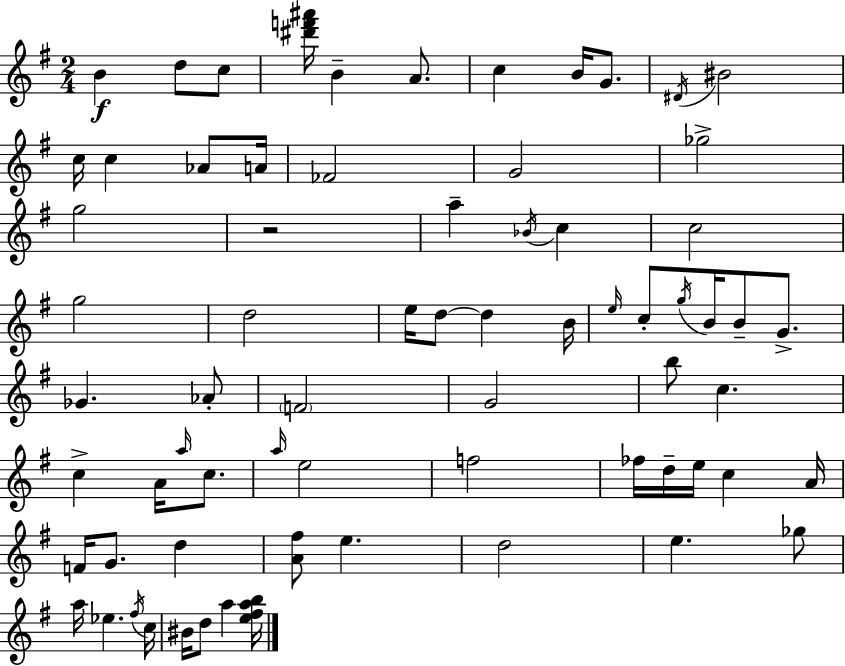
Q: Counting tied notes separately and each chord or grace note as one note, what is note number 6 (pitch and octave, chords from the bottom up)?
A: A4